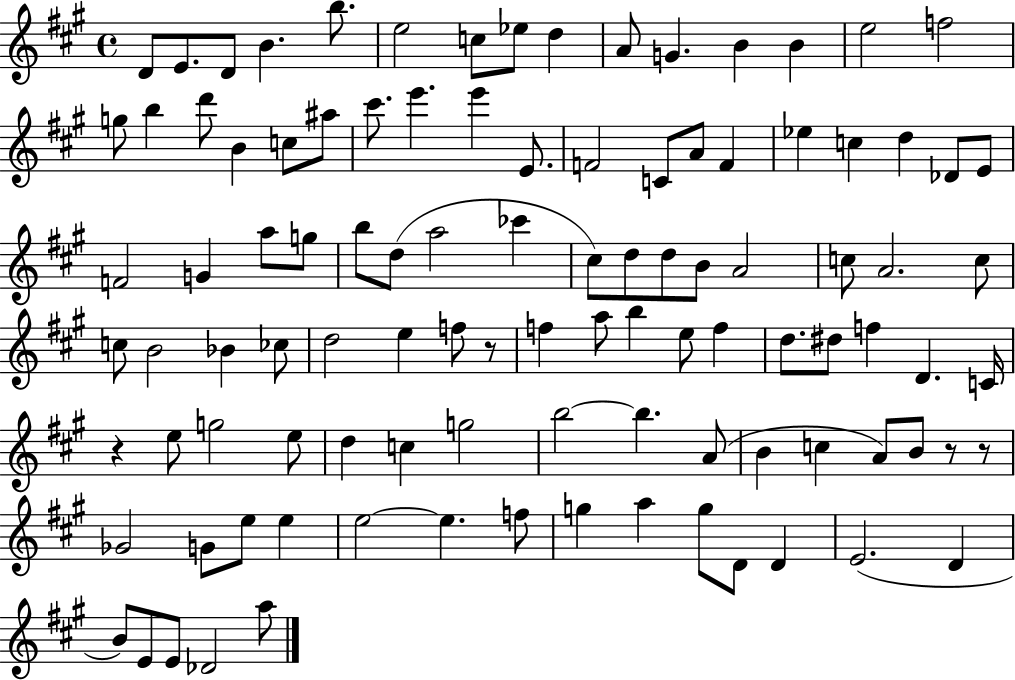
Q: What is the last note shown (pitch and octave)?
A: A5